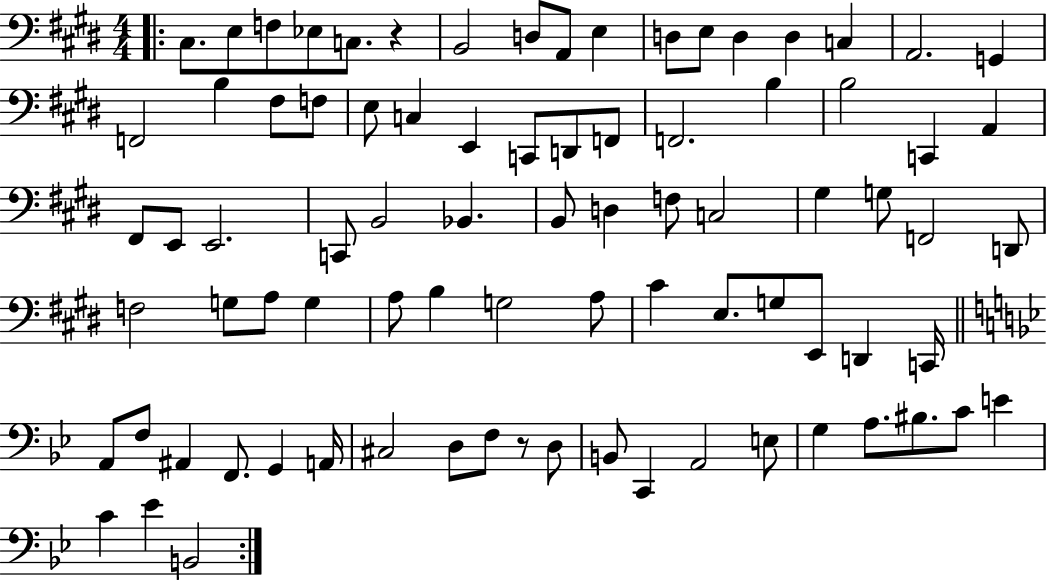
X:1
T:
M:4/4
L:1/8
K:E clef=bass
|: C,3/2 E, =F, _E, =C,3/2 z2 | B,,4 =D, A,, E,2 | =D, E, =D,2 =D,2 =C,2 | A,,6 =G,,2 |
=F,,4 B,2 ^F, =F, | E, =C,2 E,,2 =C,, =D,, =F,, | =F,,6 B,2 | B,4 =C,,2 A,,2 |
F,, E,, E,,6 | =C,, B,,4 _B,,3 | B,, =D,2 =F, =C,4 | G,2 =G, =F,,4 =D,, |
=F,4 =G, A, =G,2 | A, B,2 =G,4 A, | C2 E,3/2 =G, E,, =D,,2 =C,,/2 ||
K:Bb clef=bass
A,, F, ^A,,2 F,,3/2 G,,2 =A,,/2 | ^C,4 D, F, z D, | =B,, C,,2 A,,4 =E, | G,2 A,3/2 ^B,3/2 C =E2 |
C2 E2 =B,,4 :|